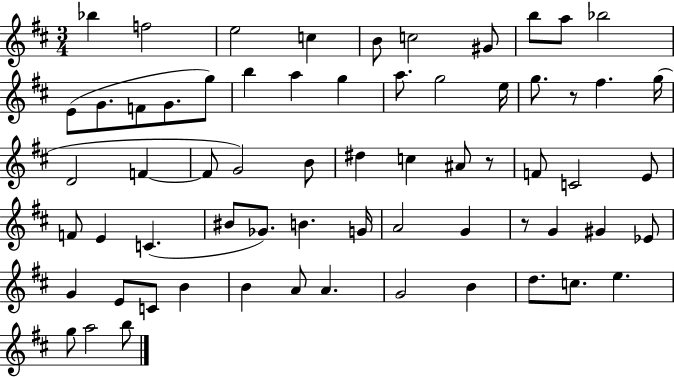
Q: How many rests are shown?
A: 3